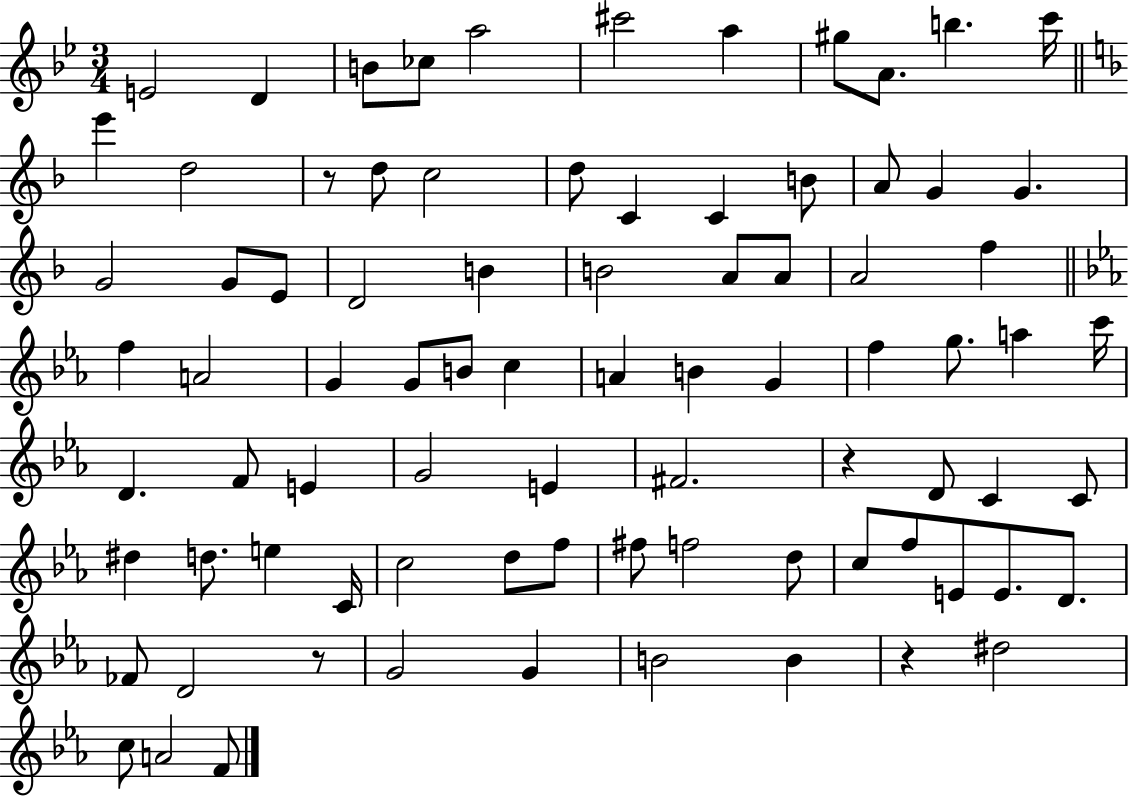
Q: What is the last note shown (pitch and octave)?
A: F4